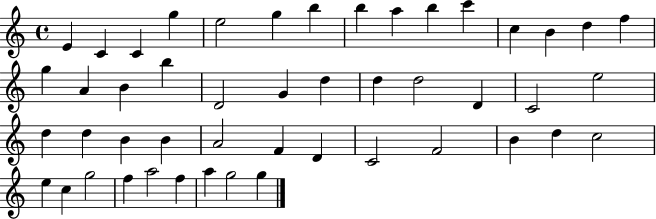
{
  \clef treble
  \time 4/4
  \defaultTimeSignature
  \key c \major
  e'4 c'4 c'4 g''4 | e''2 g''4 b''4 | b''4 a''4 b''4 c'''4 | c''4 b'4 d''4 f''4 | \break g''4 a'4 b'4 b''4 | d'2 g'4 d''4 | d''4 d''2 d'4 | c'2 e''2 | \break d''4 d''4 b'4 b'4 | a'2 f'4 d'4 | c'2 f'2 | b'4 d''4 c''2 | \break e''4 c''4 g''2 | f''4 a''2 f''4 | a''4 g''2 g''4 | \bar "|."
}